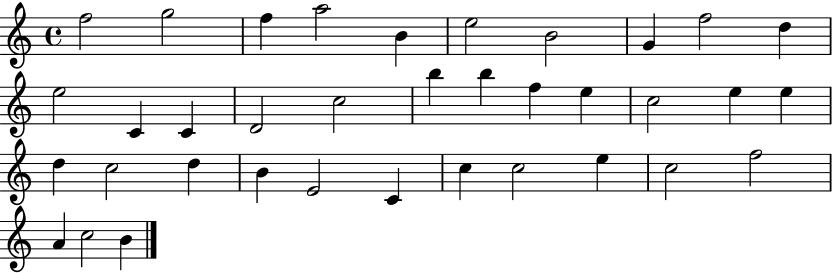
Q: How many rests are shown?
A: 0